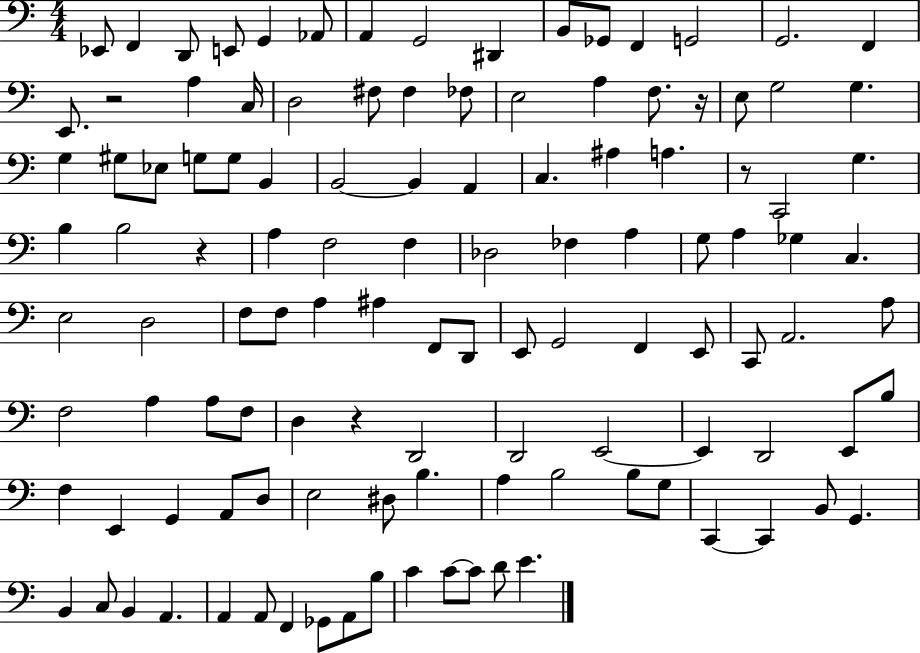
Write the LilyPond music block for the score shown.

{
  \clef bass
  \numericTimeSignature
  \time 4/4
  \key c \major
  ees,8 f,4 d,8 e,8 g,4 aes,8 | a,4 g,2 dis,4 | b,8 ges,8 f,4 g,2 | g,2. f,4 | \break e,8. r2 a4 c16 | d2 fis8 fis4 fes8 | e2 a4 f8. r16 | e8 g2 g4. | \break g4 gis8 ees8 g8 g8 b,4 | b,2~ b,4 a,4 | c4. ais4 a4. | r8 c,2 g4. | \break b4 b2 r4 | a4 f2 f4 | des2 fes4 a4 | g8 a4 ges4 c4. | \break e2 d2 | f8 f8 a4 ais4 f,8 d,8 | e,8 g,2 f,4 e,8 | c,8 a,2. a8 | \break f2 a4 a8 f8 | d4 r4 d,2 | d,2 e,2~ | e,4 d,2 e,8 b8 | \break f4 e,4 g,4 a,8 d8 | e2 dis8 b4. | a4 b2 b8 g8 | c,4~ c,4 b,8 g,4. | \break b,4 c8 b,4 a,4. | a,4 a,8 f,4 ges,8 a,8 b8 | c'4 c'8~ c'8 d'8 e'4. | \bar "|."
}